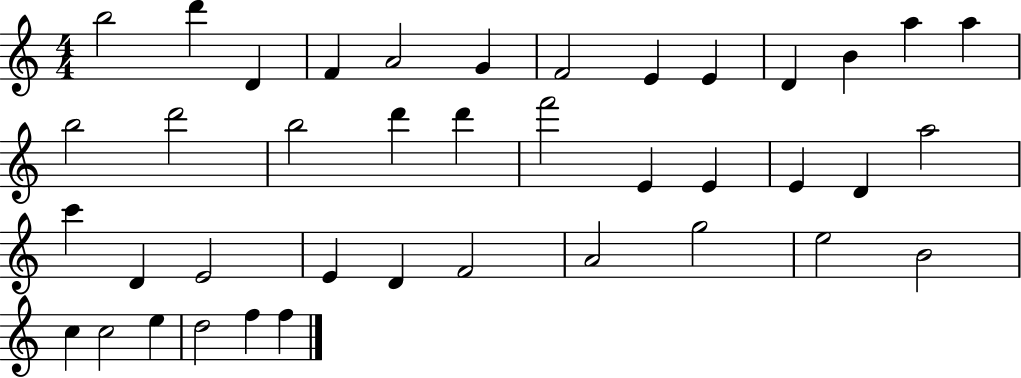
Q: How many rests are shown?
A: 0